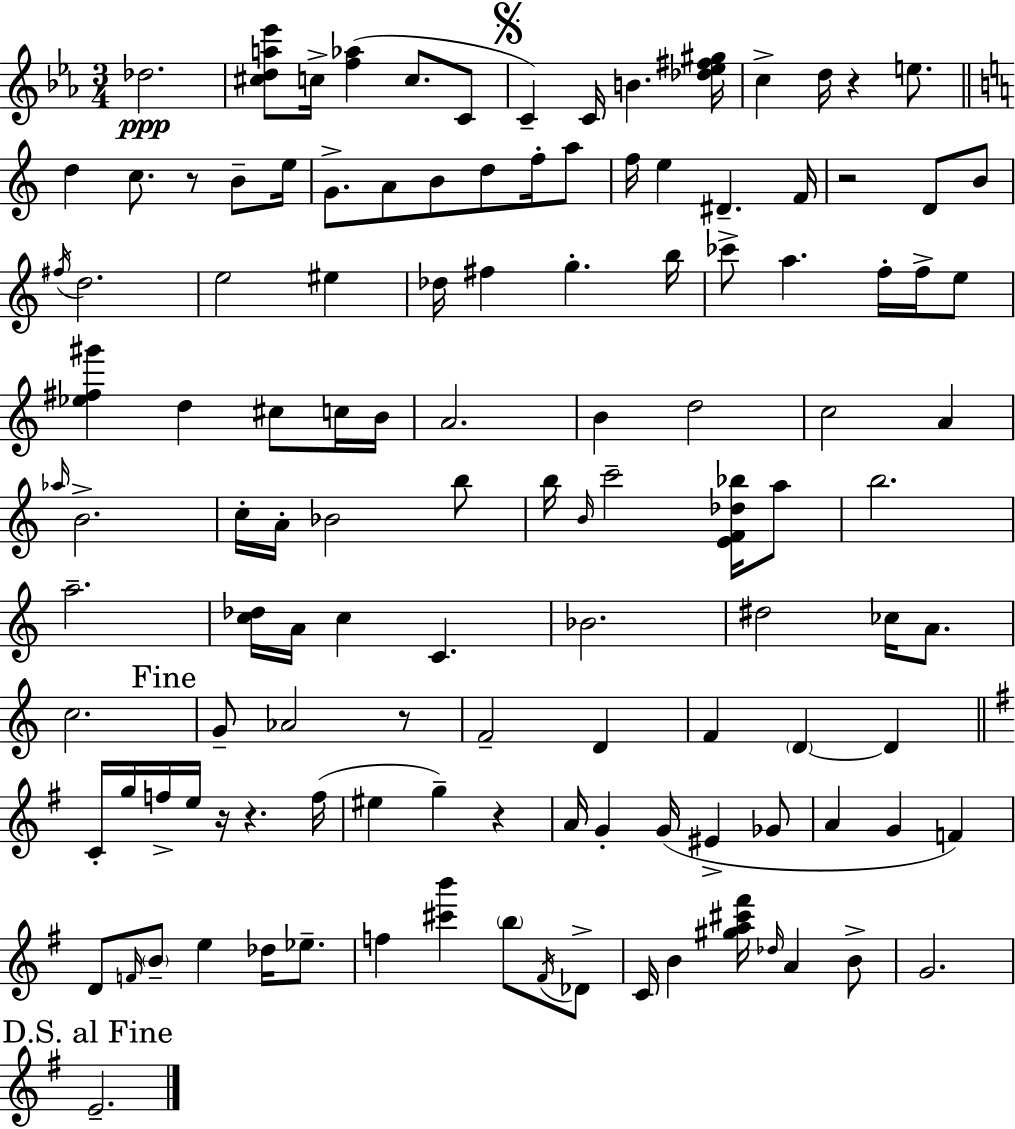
Db5/h. [C#5,D5,A5,Eb6]/e C5/s [F5,Ab5]/q C5/e. C4/e C4/q C4/s B4/q. [Db5,Eb5,F#5,G#5]/s C5/q D5/s R/q E5/e. D5/q C5/e. R/e B4/e E5/s G4/e. A4/e B4/e D5/e F5/s A5/e F5/s E5/q D#4/q. F4/s R/h D4/e B4/e {F#5/s} D5/h. E5/h E#5/q Db5/s F#5/q G5/q. B5/s Cb6/e A5/q. F5/s F5/s E5/e [Eb5,F#5,G#6]/q D5/q C#5/e C5/s B4/s A4/h. B4/q D5/h C5/h A4/q {Ab5/s} B4/h. C5/s A4/s Bb4/h B5/e B5/s {B4/s} C6/h [E4,F4,Db5,Bb5]/s A5/e B5/h. A5/h. [C5,Db5]/s A4/s C5/q C4/q. Bb4/h. D#5/h Cb5/s A4/e. C5/h. G4/e Ab4/h R/e F4/h D4/q F4/q D4/q D4/q C4/s G5/s F5/s E5/s R/s R/q. F5/s E#5/q G5/q R/q A4/s G4/q G4/s E#4/q Gb4/e A4/q G4/q F4/q D4/e {F4/s} B4/e E5/q Db5/s Eb5/e. F5/q [C#6,B6]/q B5/e {F#4/s} Db4/e C4/s B4/q [G#5,A5,C#6,F#6]/s {Db5/s} A4/q B4/e G4/h. E4/h.